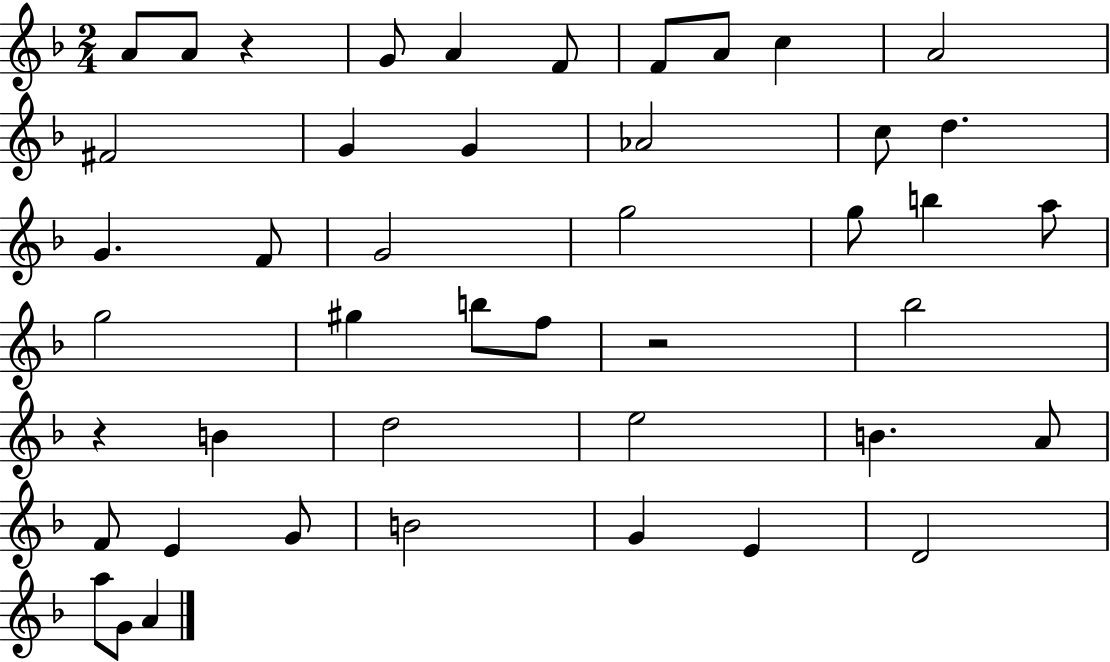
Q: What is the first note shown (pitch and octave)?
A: A4